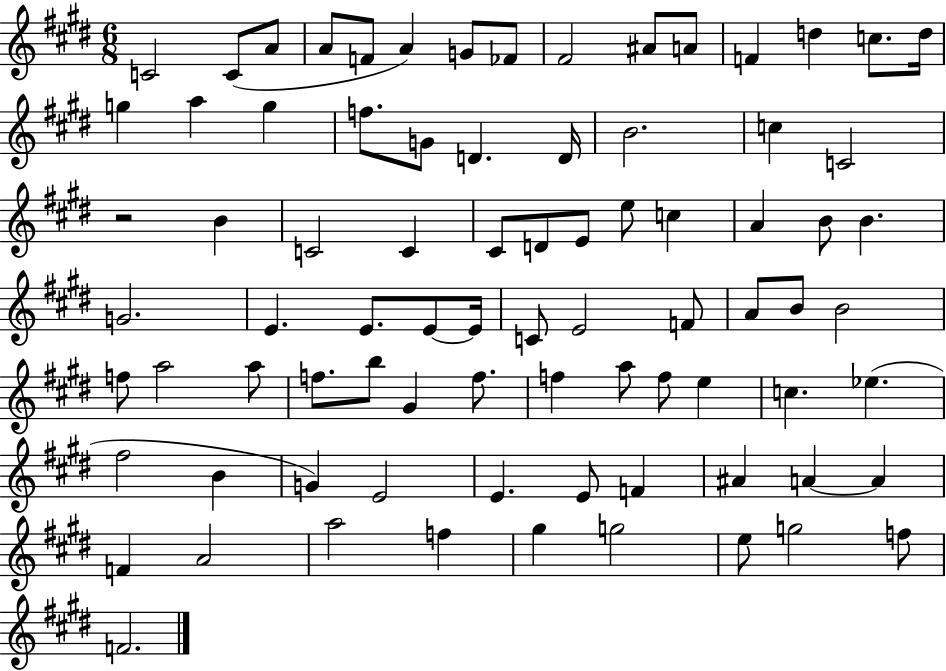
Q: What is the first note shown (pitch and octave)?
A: C4